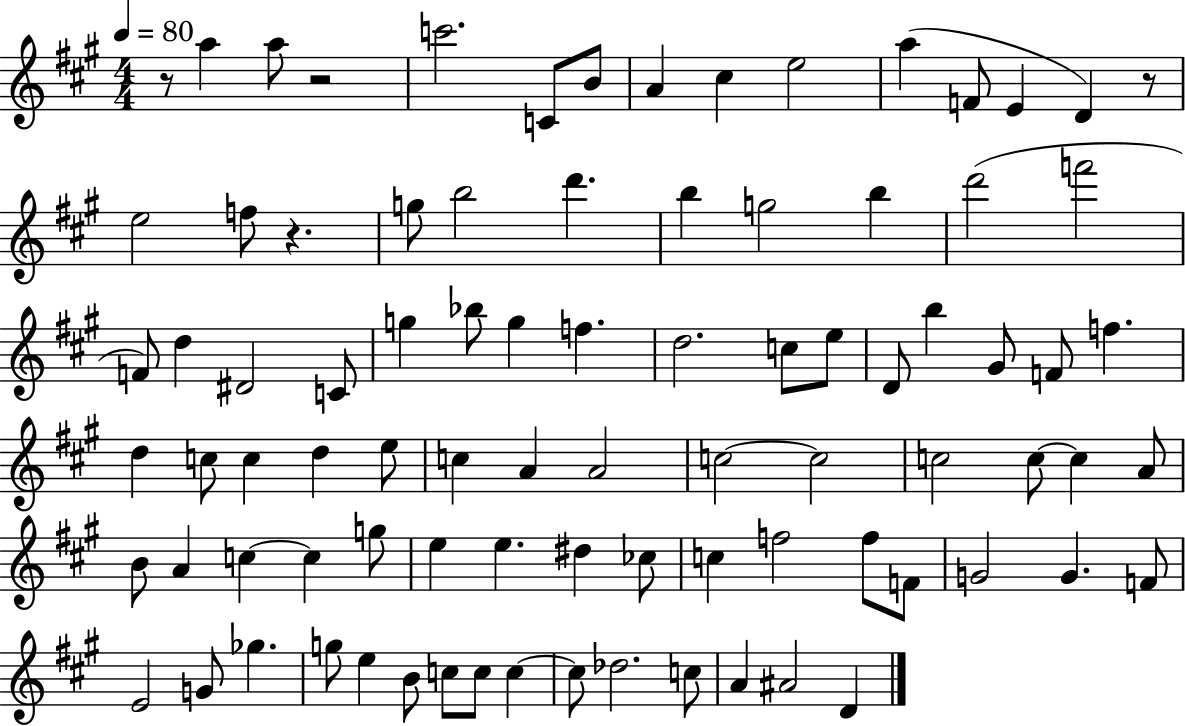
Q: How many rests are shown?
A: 4